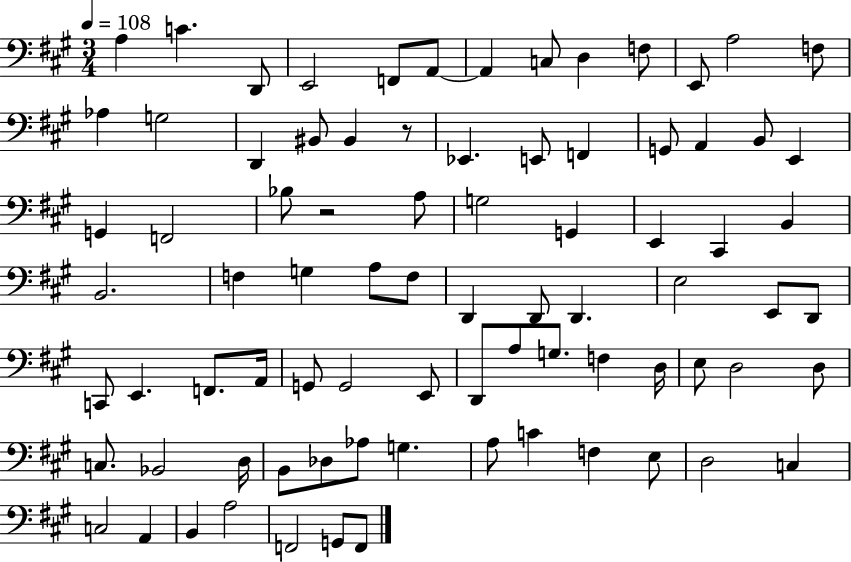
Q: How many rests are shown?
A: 2